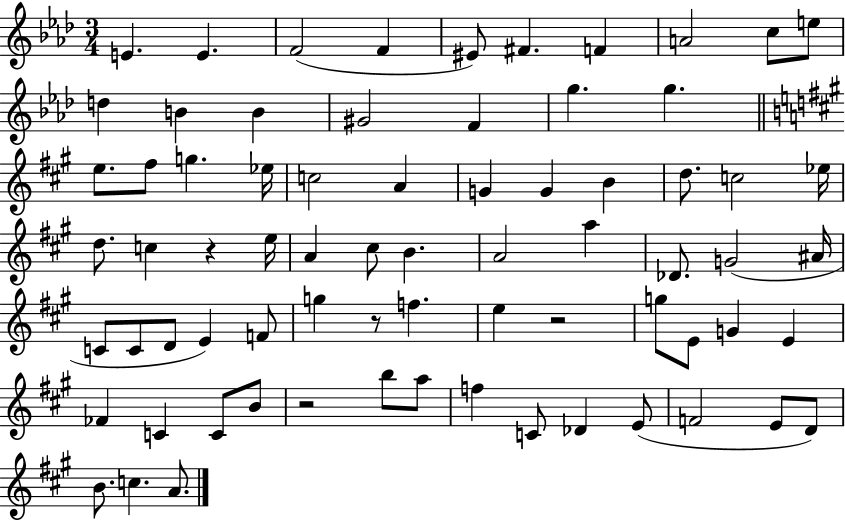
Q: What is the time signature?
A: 3/4